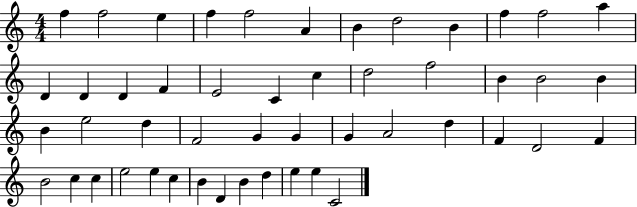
F5/q F5/h E5/q F5/q F5/h A4/q B4/q D5/h B4/q F5/q F5/h A5/q D4/q D4/q D4/q F4/q E4/h C4/q C5/q D5/h F5/h B4/q B4/h B4/q B4/q E5/h D5/q F4/h G4/q G4/q G4/q A4/h D5/q F4/q D4/h F4/q B4/h C5/q C5/q E5/h E5/q C5/q B4/q D4/q B4/q D5/q E5/q E5/q C4/h